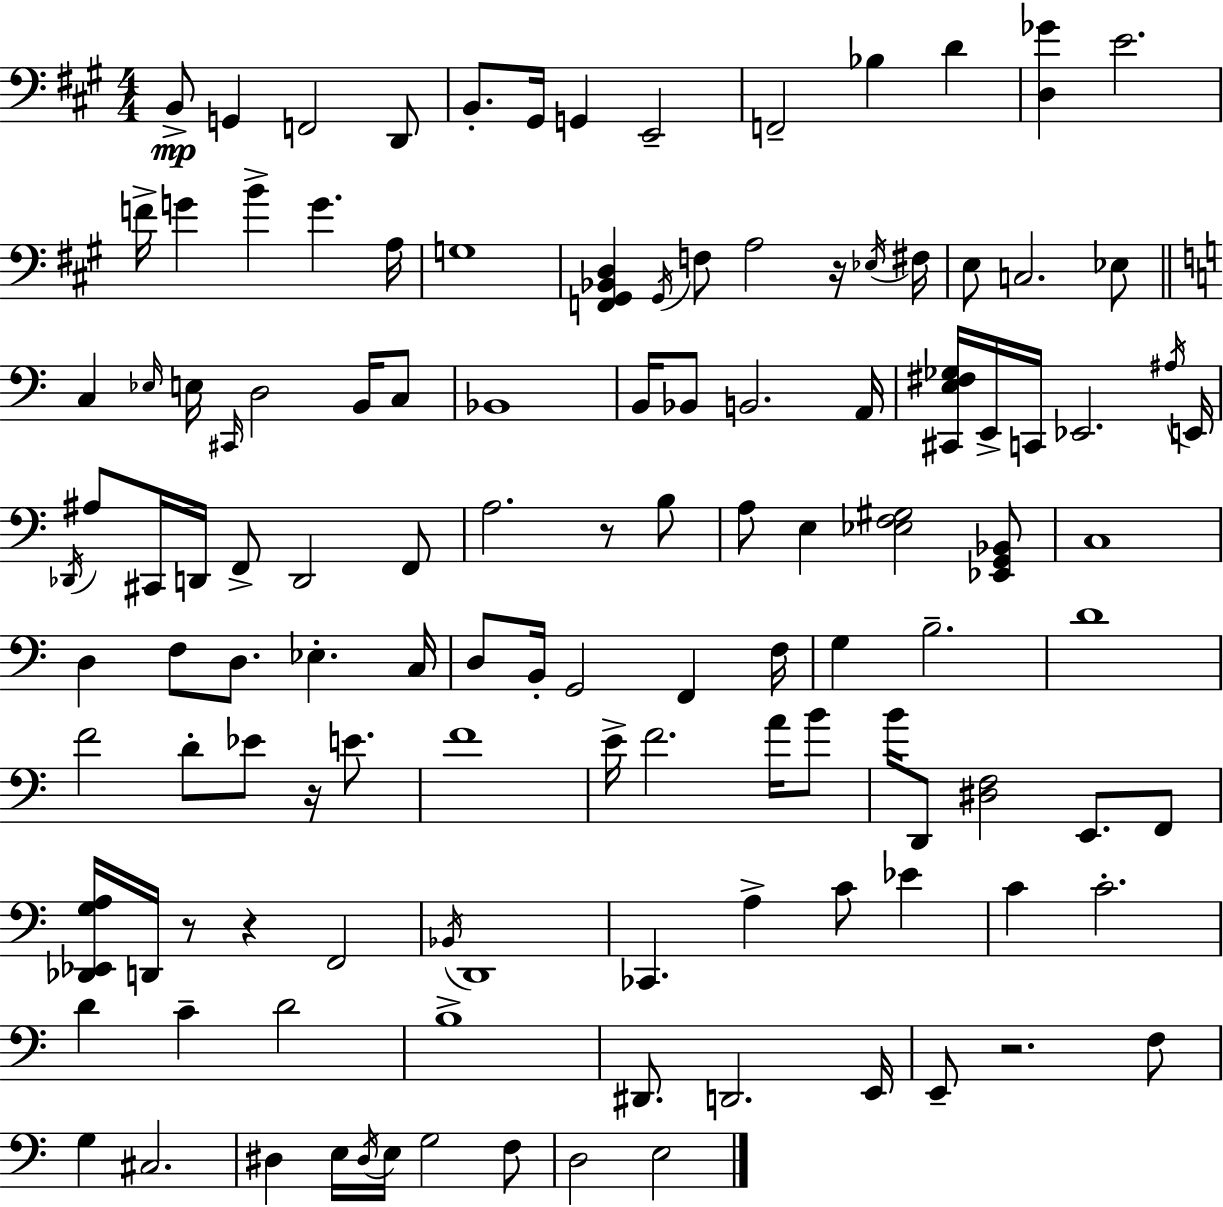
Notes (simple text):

B2/e G2/q F2/h D2/e B2/e. G#2/s G2/q E2/h F2/h Bb3/q D4/q [D3,Gb4]/q E4/h. F4/s G4/q B4/q G4/q. A3/s G3/w [F2,G#2,Bb2,D3]/q {G#2/s} F3/e A3/h R/s {Eb3/s} F#3/s E3/e C3/h. Eb3/e C3/q {Eb3/s} E3/s {C#2/s} D3/h B2/s C3/e Bb2/w B2/s Bb2/e B2/h. A2/s [C#2,E3,F#3,Gb3]/s E2/s C2/s Eb2/h. {A#3/s} E2/s {Db2/s} A#3/e C#2/s D2/s F2/e D2/h F2/e A3/h. R/e B3/e A3/e E3/q [Eb3,F3,G#3]/h [Eb2,G2,Bb2]/e C3/w D3/q F3/e D3/e. Eb3/q. C3/s D3/e B2/s G2/h F2/q F3/s G3/q B3/h. D4/w F4/h D4/e Eb4/e R/s E4/e. F4/w E4/s F4/h. A4/s B4/e B4/s D2/e [D#3,F3]/h E2/e. F2/e [Db2,Eb2,G3,A3]/s D2/s R/e R/q F2/h {Bb2/s} D2/w Cb2/q. A3/q C4/e Eb4/q C4/q C4/h. D4/q C4/q D4/h B3/w D#2/e. D2/h. E2/s E2/e R/h. F3/e G3/q C#3/h. D#3/q E3/s {D#3/s} E3/s G3/h F3/e D3/h E3/h